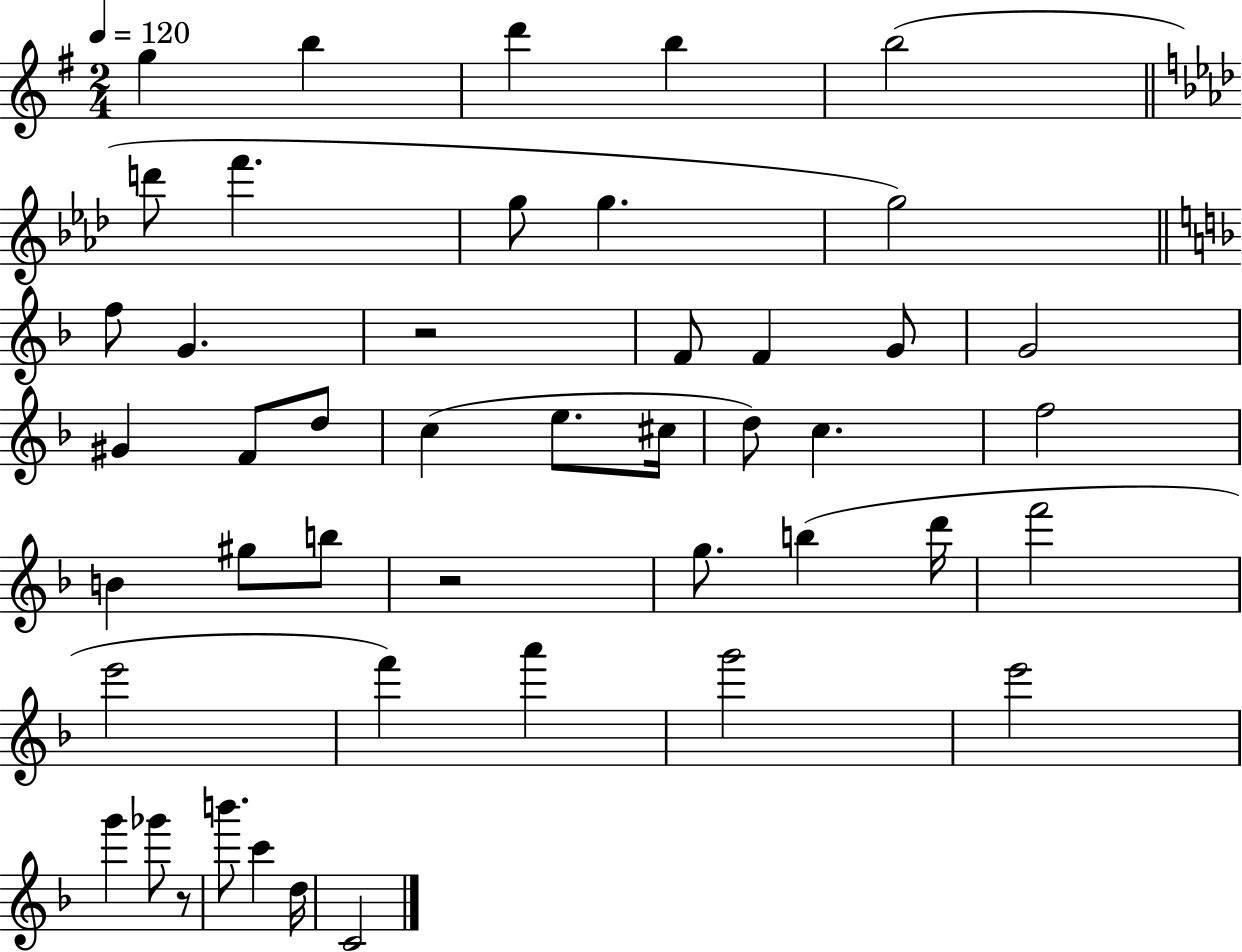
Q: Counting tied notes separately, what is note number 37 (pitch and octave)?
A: E6